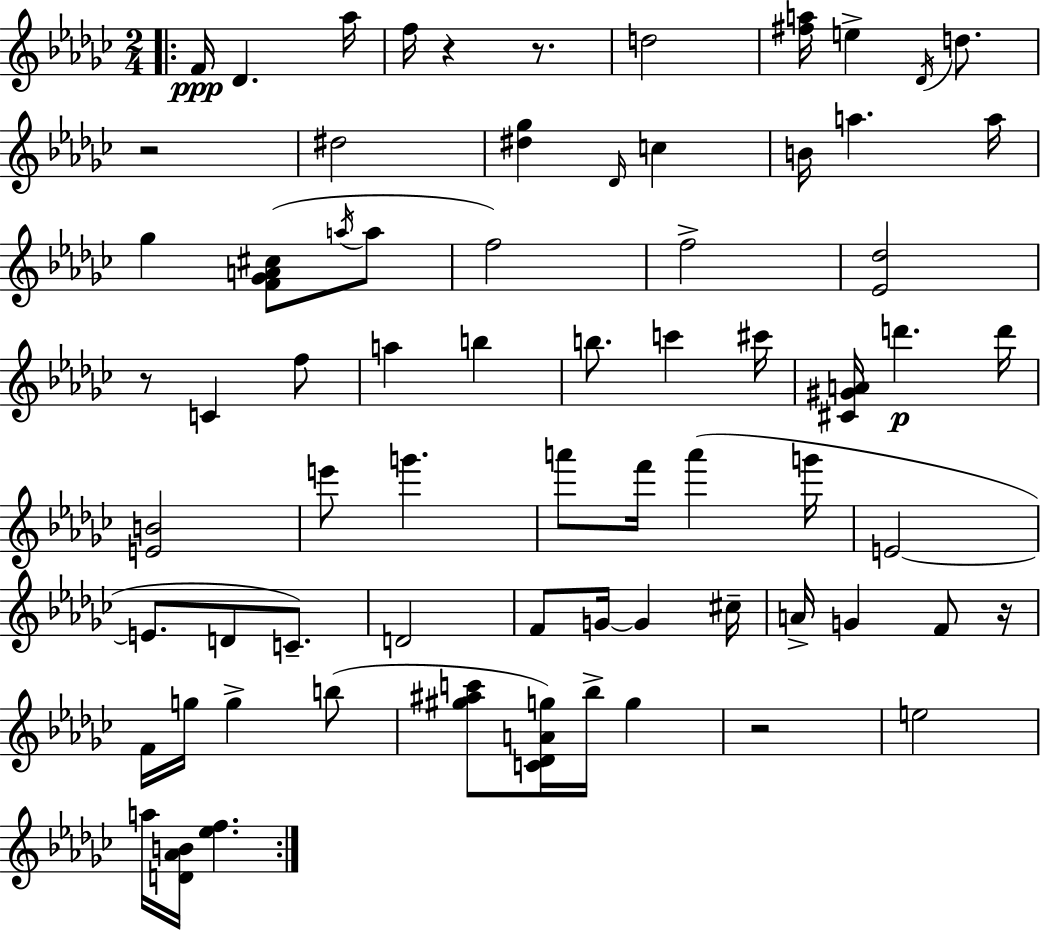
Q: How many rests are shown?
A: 6